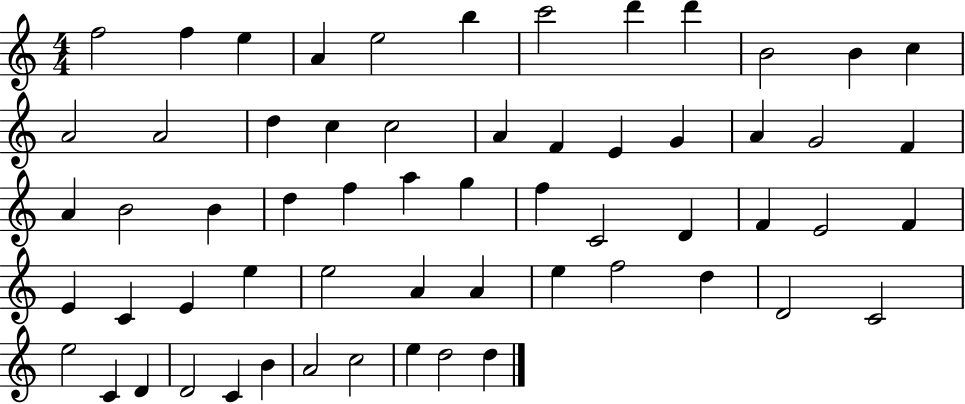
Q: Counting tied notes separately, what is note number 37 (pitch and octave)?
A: F4